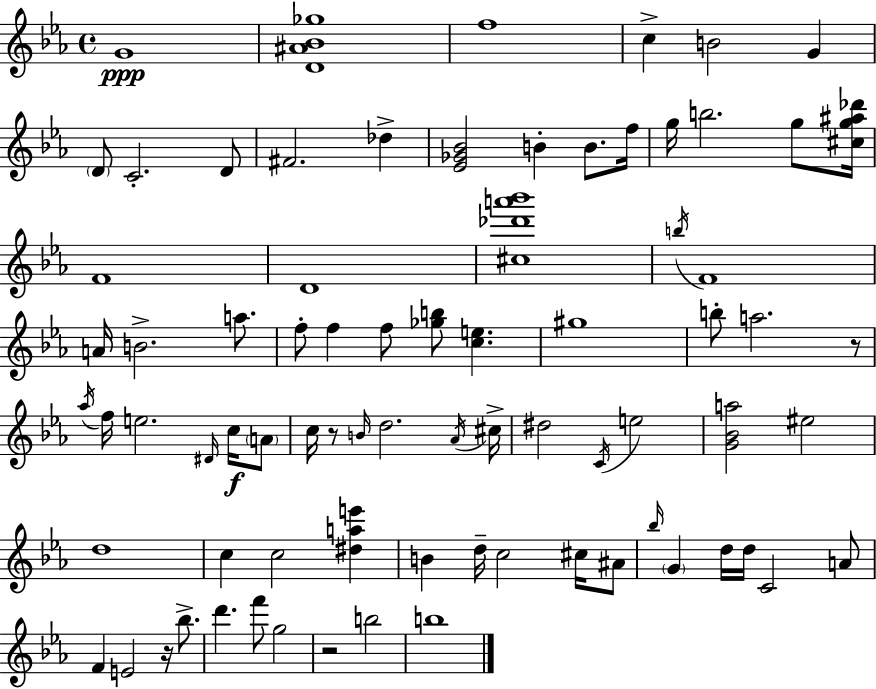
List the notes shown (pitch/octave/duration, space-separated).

G4/w [D4,A#4,Bb4,Gb5]/w F5/w C5/q B4/h G4/q D4/e C4/h. D4/e F#4/h. Db5/q [Eb4,Gb4,Bb4]/h B4/q B4/e. F5/s G5/s B5/h. G5/e [C#5,G5,A#5,Db6]/s F4/w D4/w [C#5,Db6,A6,Bb6]/w {B5/s} F4/w A4/s B4/h. A5/e. F5/e F5/q F5/e [Gb5,B5]/e [C5,E5]/q. G#5/w B5/e A5/h. R/e {Ab5/s} F5/s E5/h. {D#4/s} C5/s A4/e C5/s R/e {B4/s} D5/h. {Ab4/s} C#5/s D#5/h {C4/s} E5/h [G4,Bb4,A5]/h E#5/h D5/w C5/q C5/h [D#5,A5,E6]/q B4/q D5/s C5/h C#5/s A#4/e {Bb5/s} G4/q D5/s D5/s C4/h A4/e F4/q E4/h R/s Bb5/e. D6/q. F6/e G5/h R/h B5/h B5/w